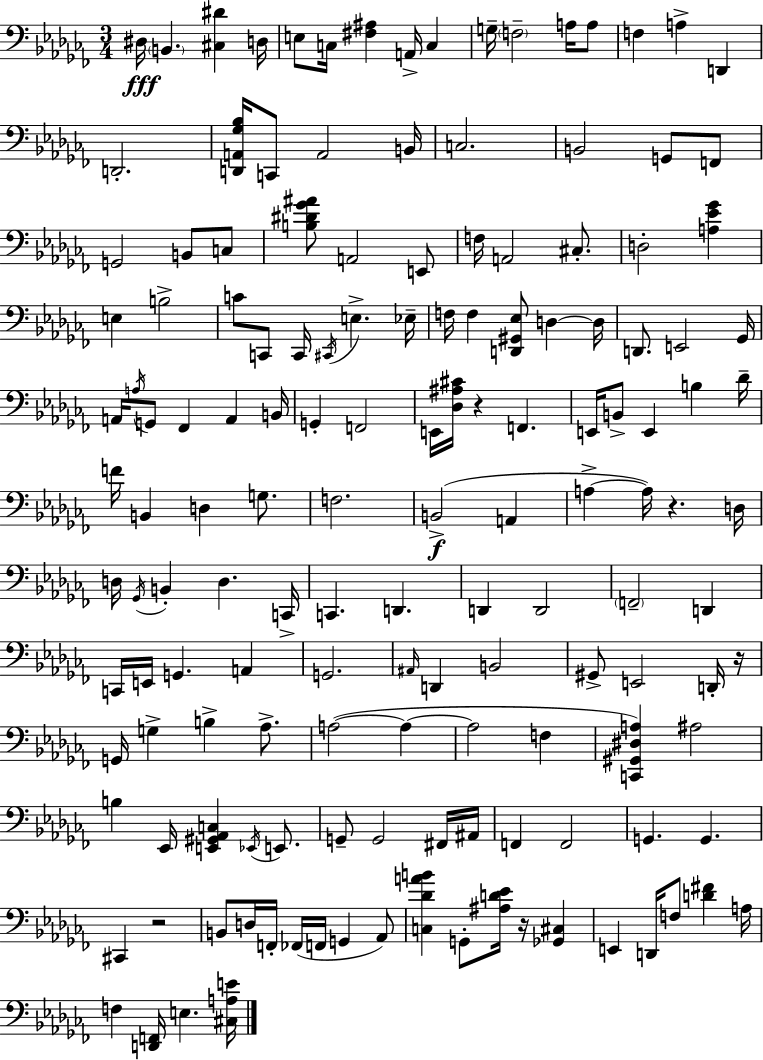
{
  \clef bass
  \numericTimeSignature
  \time 3/4
  \key aes \minor
  dis16\fff \parenthesize b,4. <cis dis'>4 d16 | e8 c16 <fis ais>4 a,16-> c4 | g16-- \parenthesize f2-- a16 a8 | f4 a4-> d,4 | \break d,2.-. | <d, a, ges bes>16 c,8 a,2 b,16 | c2. | b,2 g,8 f,8 | \break g,2 b,8 c8 | <b dis' ges' ais'>8 a,2 e,8 | f16 a,2 cis8.-. | d2-. <a ees' ges'>4 | \break e4 b2-> | c'8 c,8 c,16 \acciaccatura { cis,16 } e4.-> ees16-- | f16 f4 <d, gis, ees>8 d4~ d16 | d,8. e,2 ges,16 | \break a,16 \acciaccatura { a16 } g,8 fes,4 a,4 b,16 | g,4-. f,2 | e,16 <des ais cis'>16 r4 f,4. | e,16 b,8-> e,4 b4 des'16-- | \break f'16 b,4 d4 g8. | f2. | b,2->(\f a,4 | a4->~ a16) r4. d16 | \break d16 \acciaccatura { ges,16 } b,4-. d4. c,16-> | c,4. d,4. | d,4 d,2 | \parenthesize f,2-- d,4 | \break c,16 e,16 g,4. a,4 | g,2. | \grace { ais,16 } d,4 b,2 | gis,8-> e,2 d,16-. r16 | \break g,16 g4-> b4-> aes8.-> | a2~( a4~ | a2 f4 | <c, gis, dis a>4) ais2 | \break b4 ees,16 <e, gis, aes, c>4 \acciaccatura { ees,16 } e,8. | g,8-- g,2 fis,16 ais,16 | f,4 f,2 | g,4. g,4. | \break cis,4 r2 | b,8 d16 f,16-. fes,16( f,16 g,4 aes,8) | <c des' a' b'>4 g,8-. <ais d' ees'>16 r16 <ges, cis>4 | e,4 d,16 f8 <d' fis'>4 a16 | \break f4 <d, f,>16 e4. <cis a e'>16 | \bar "|."
}